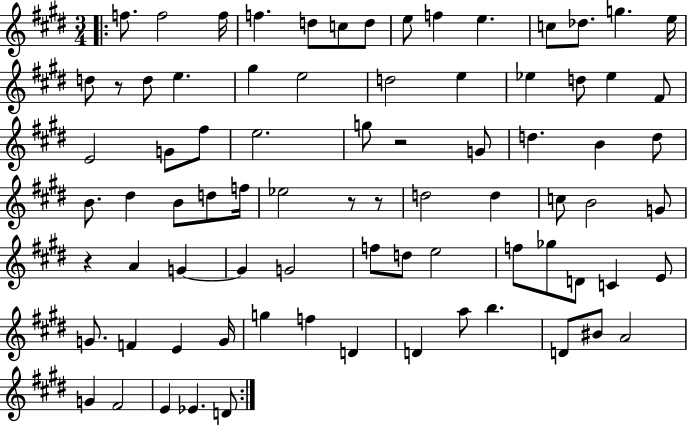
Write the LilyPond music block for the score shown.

{
  \clef treble
  \numericTimeSignature
  \time 3/4
  \key e \major
  \repeat volta 2 { \bar ".|:" f''8. f''2 f''16 | f''4. d''8 c''8 d''8 | e''8 f''4 e''4. | c''8 des''8. g''4. e''16 | \break d''8 r8 d''8 e''4. | gis''4 e''2 | d''2 e''4 | ees''4 d''8 ees''4 fis'8 | \break e'2 g'8 fis''8 | e''2. | g''8 r2 g'8 | d''4. b'4 d''8 | \break b'8. dis''4 b'8 d''8 f''16 | ees''2 r8 r8 | d''2 d''4 | c''8 b'2 g'8 | \break r4 a'4 g'4~ | g'4 g'2 | f''8 d''8 e''2 | f''8 ges''8 d'8 c'4 e'8 | \break g'8. f'4 e'4 g'16 | g''4 f''4 d'4 | d'4 a''8 b''4. | d'8 bis'8 a'2 | \break g'4 fis'2 | e'4 ees'4. d'8 | }
}